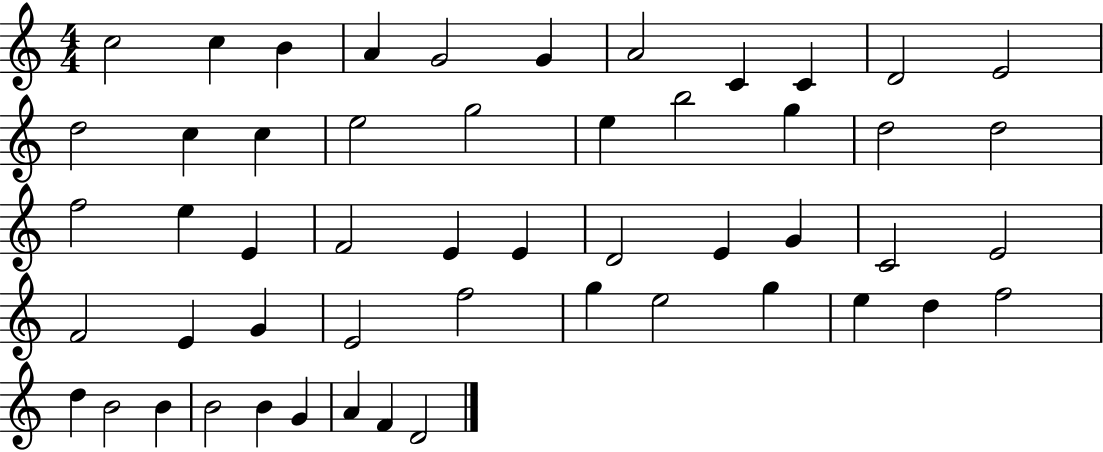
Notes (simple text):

C5/h C5/q B4/q A4/q G4/h G4/q A4/h C4/q C4/q D4/h E4/h D5/h C5/q C5/q E5/h G5/h E5/q B5/h G5/q D5/h D5/h F5/h E5/q E4/q F4/h E4/q E4/q D4/h E4/q G4/q C4/h E4/h F4/h E4/q G4/q E4/h F5/h G5/q E5/h G5/q E5/q D5/q F5/h D5/q B4/h B4/q B4/h B4/q G4/q A4/q F4/q D4/h